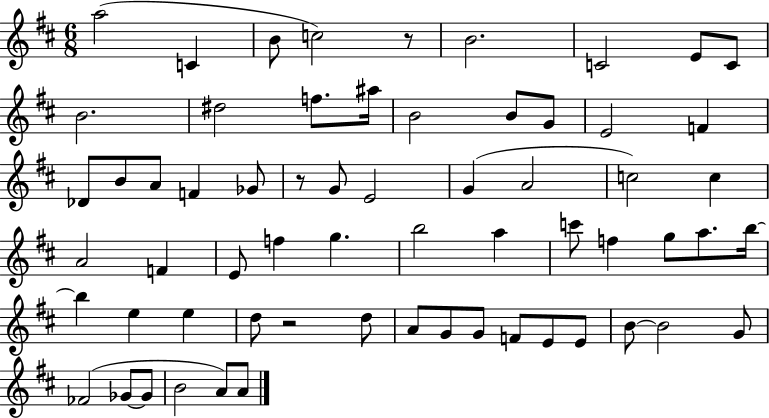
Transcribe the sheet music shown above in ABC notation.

X:1
T:
M:6/8
L:1/8
K:D
(a4 =C2 | B =c4) z | B6 | =C4 E =C |
B6 | ^d4 =f3/2 ^a/2 | B4 B G | E4 =F2 |
_D B A =F2 _G | z G E4 | (G2 A4 | =c4) =c2 |
A4 =F2 | E =f2 g3 | b4 a2 | =c' =f2 g a3/2 b/2- |
b2 e2 e2 | d z4 d | A G G =F E E | B- B4 G |
(_F4 _G- _G | B4 A) A |]